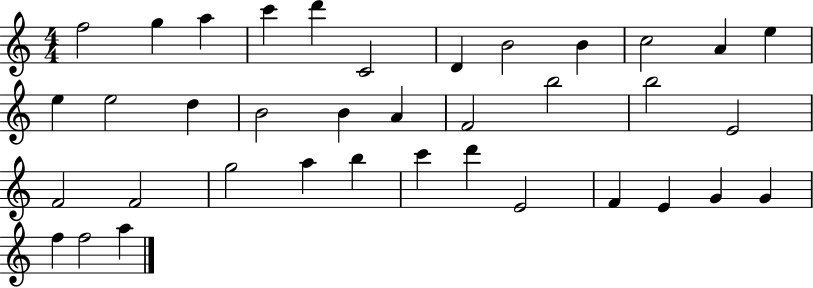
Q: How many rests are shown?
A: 0